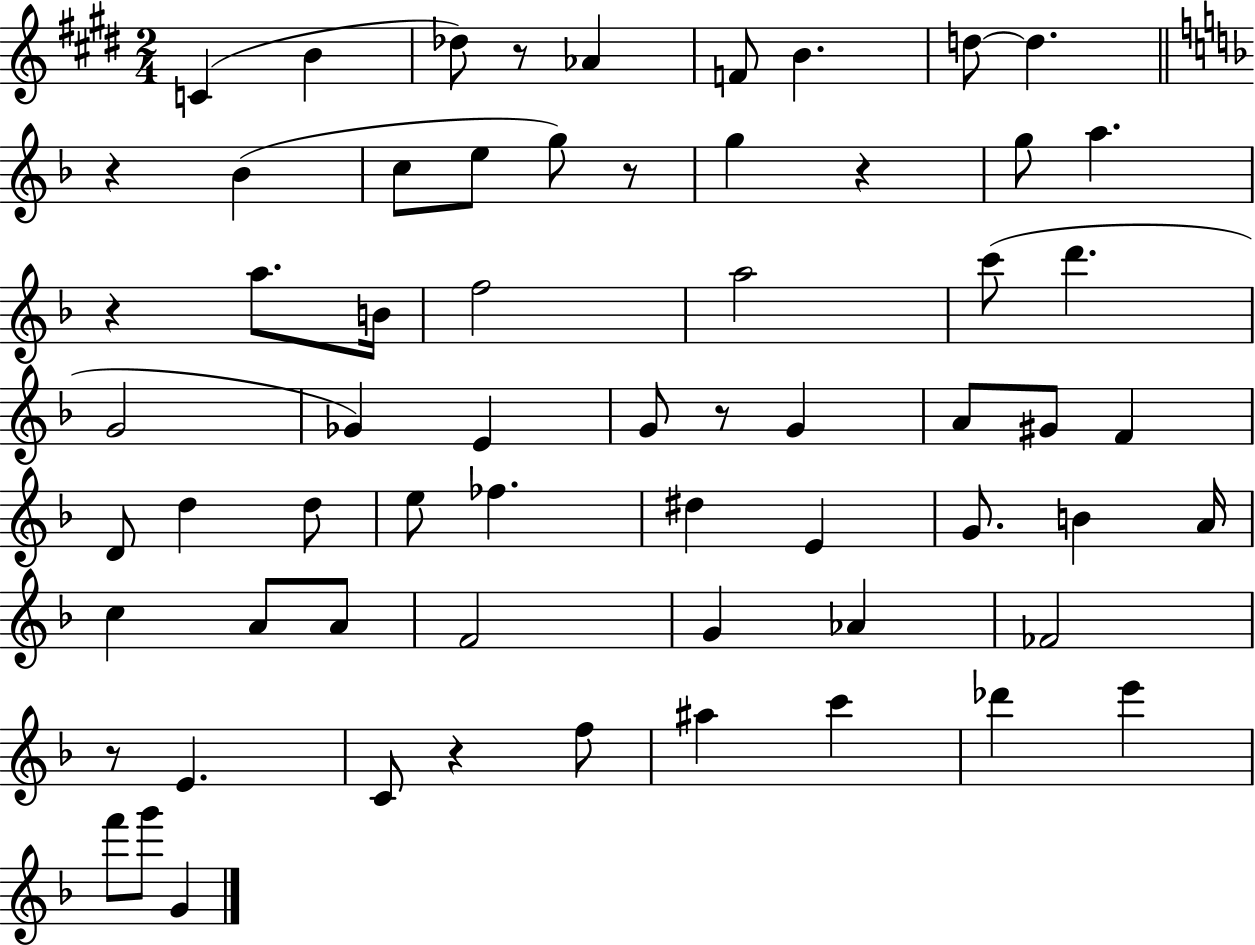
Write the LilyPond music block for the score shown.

{
  \clef treble
  \numericTimeSignature
  \time 2/4
  \key e \major
  c'4( b'4 | des''8) r8 aes'4 | f'8 b'4. | d''8~ d''4. | \break \bar "||" \break \key f \major r4 bes'4( | c''8 e''8 g''8) r8 | g''4 r4 | g''8 a''4. | \break r4 a''8. b'16 | f''2 | a''2 | c'''8( d'''4. | \break g'2 | ges'4) e'4 | g'8 r8 g'4 | a'8 gis'8 f'4 | \break d'8 d''4 d''8 | e''8 fes''4. | dis''4 e'4 | g'8. b'4 a'16 | \break c''4 a'8 a'8 | f'2 | g'4 aes'4 | fes'2 | \break r8 e'4. | c'8 r4 f''8 | ais''4 c'''4 | des'''4 e'''4 | \break f'''8 g'''8 g'4 | \bar "|."
}